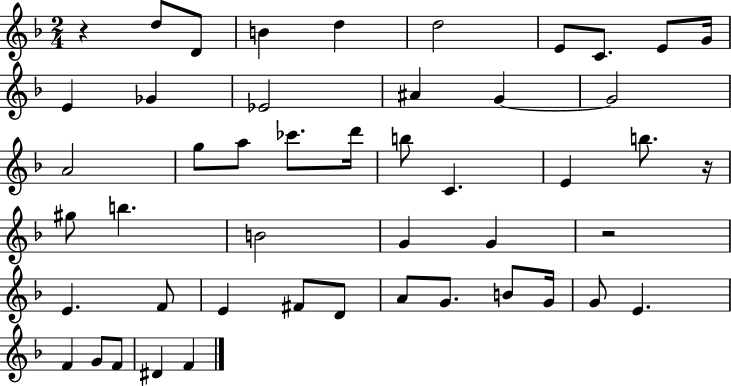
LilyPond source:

{
  \clef treble
  \numericTimeSignature
  \time 2/4
  \key f \major
  r4 d''8 d'8 | b'4 d''4 | d''2 | e'8 c'8. e'8 g'16 | \break e'4 ges'4 | ees'2 | ais'4 g'4~ | g'2 | \break a'2 | g''8 a''8 ces'''8. d'''16 | b''8 c'4. | e'4 b''8. r16 | \break gis''8 b''4. | b'2 | g'4 g'4 | r2 | \break e'4. f'8 | e'4 fis'8 d'8 | a'8 g'8. b'8 g'16 | g'8 e'4. | \break f'4 g'8 f'8 | dis'4 f'4 | \bar "|."
}